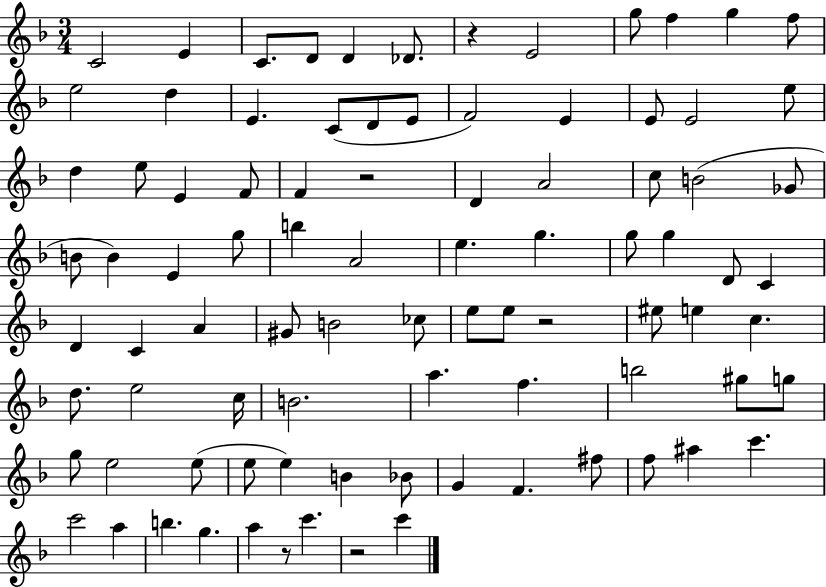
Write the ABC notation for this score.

X:1
T:
M:3/4
L:1/8
K:F
C4 E2 | C3/2 D D2 _D3/2 | z2 E4 | g f2 g2 f |
e4 d2 | E3 (C D E | F4) E2 | E E4 e |
d2 e E2 F | F2 z4 | D2 A4 | c (=B4 _G |
=B =B2) E2 g | =b2 A4 | e3 g3 | g g2 D C2 |
D2 C2 A2 | ^G =B4 _c | e e z4 | ^e =e2 c3 |
d3/2 e4 c/2 | =B6 | a3 f3 | =b4 ^g =g |
g e4 (e | e e2) =B2 _B | G2 F3 ^f | f ^a2 c'3 |
c'4 a2 | =b3 g3 | a2 z c'3 | z4 c'2 |]